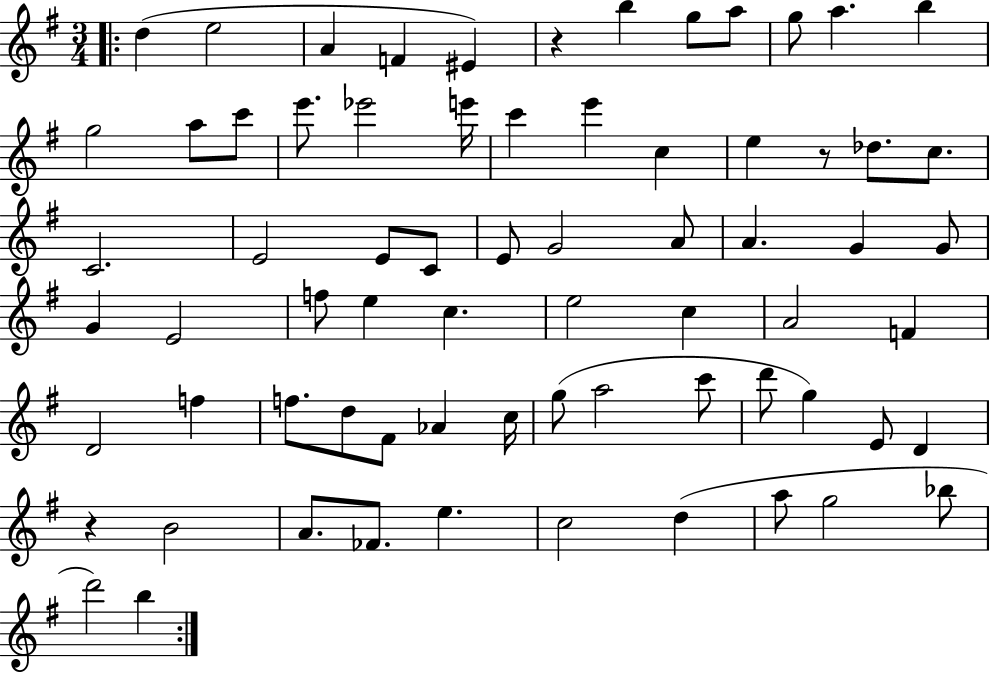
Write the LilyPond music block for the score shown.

{
  \clef treble
  \numericTimeSignature
  \time 3/4
  \key g \major
  \repeat volta 2 { \bar ".|:" d''4( e''2 | a'4 f'4 eis'4) | r4 b''4 g''8 a''8 | g''8 a''4. b''4 | \break g''2 a''8 c'''8 | e'''8. ees'''2 e'''16 | c'''4 e'''4 c''4 | e''4 r8 des''8. c''8. | \break c'2. | e'2 e'8 c'8 | e'8 g'2 a'8 | a'4. g'4 g'8 | \break g'4 e'2 | f''8 e''4 c''4. | e''2 c''4 | a'2 f'4 | \break d'2 f''4 | f''8. d''8 fis'8 aes'4 c''16 | g''8( a''2 c'''8 | d'''8 g''4) e'8 d'4 | \break r4 b'2 | a'8. fes'8. e''4. | c''2 d''4( | a''8 g''2 bes''8 | \break d'''2) b''4 | }
}